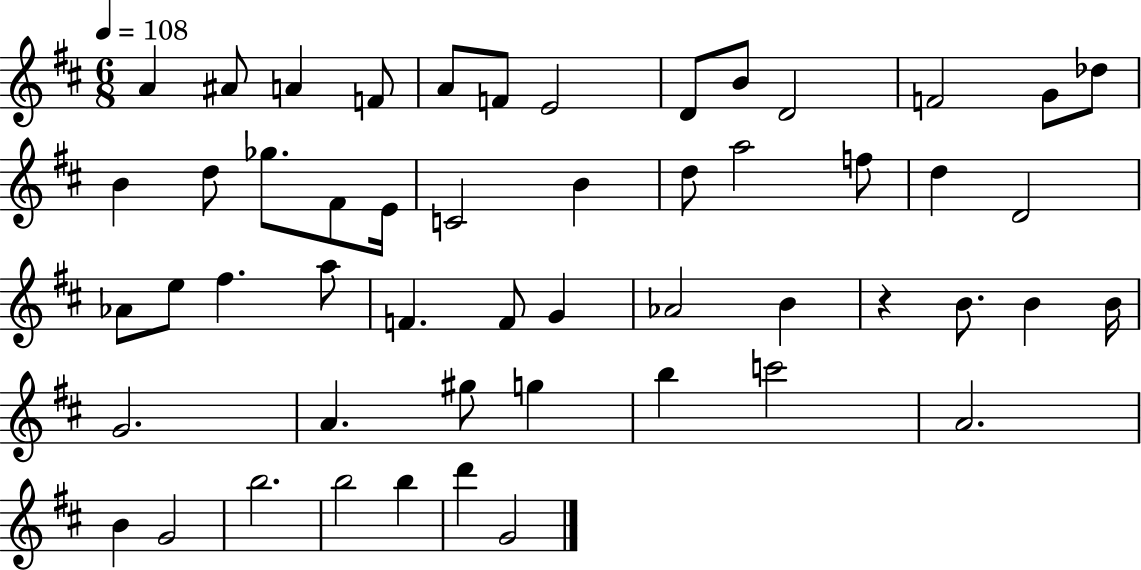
X:1
T:
M:6/8
L:1/8
Q:1/4=108
K:D
A2 ^A =A2 =F | A =F E4 | D B D4 | =F4 G _d |
B2 d _g3/2 F E/2 | =C4 B2 | d a4 =f | d2 D4 |
_A e f3 =a | =F3 =F G2 | _A4 B2 | z2 B3/2 B2 B/2 |
G6 | A3 ^g =g2 | b2 =c'4 | A6 |
B2 G4 | b6 | b4 b2 | d'2 G4 |]